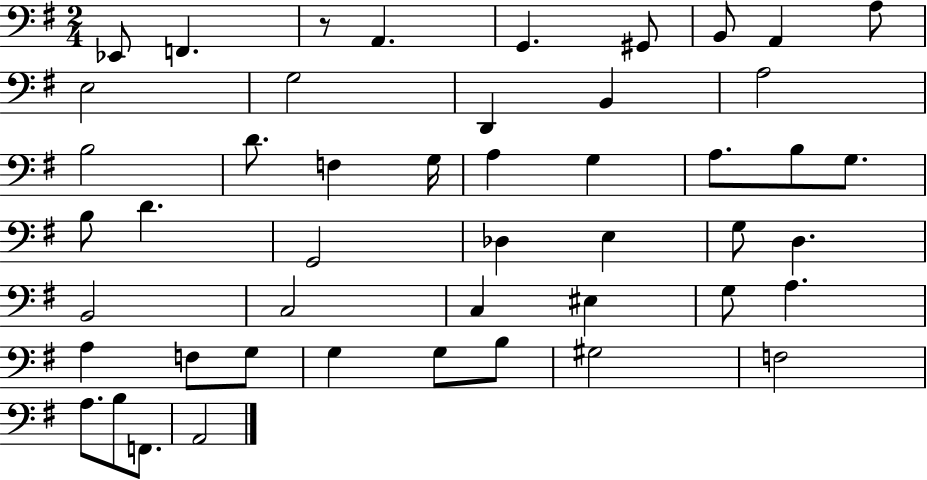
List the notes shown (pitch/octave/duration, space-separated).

Eb2/e F2/q. R/e A2/q. G2/q. G#2/e B2/e A2/q A3/e E3/h G3/h D2/q B2/q A3/h B3/h D4/e. F3/q G3/s A3/q G3/q A3/e. B3/e G3/e. B3/e D4/q. G2/h Db3/q E3/q G3/e D3/q. B2/h C3/h C3/q E#3/q G3/e A3/q. A3/q F3/e G3/e G3/q G3/e B3/e G#3/h F3/h A3/e. B3/e F2/e. A2/h